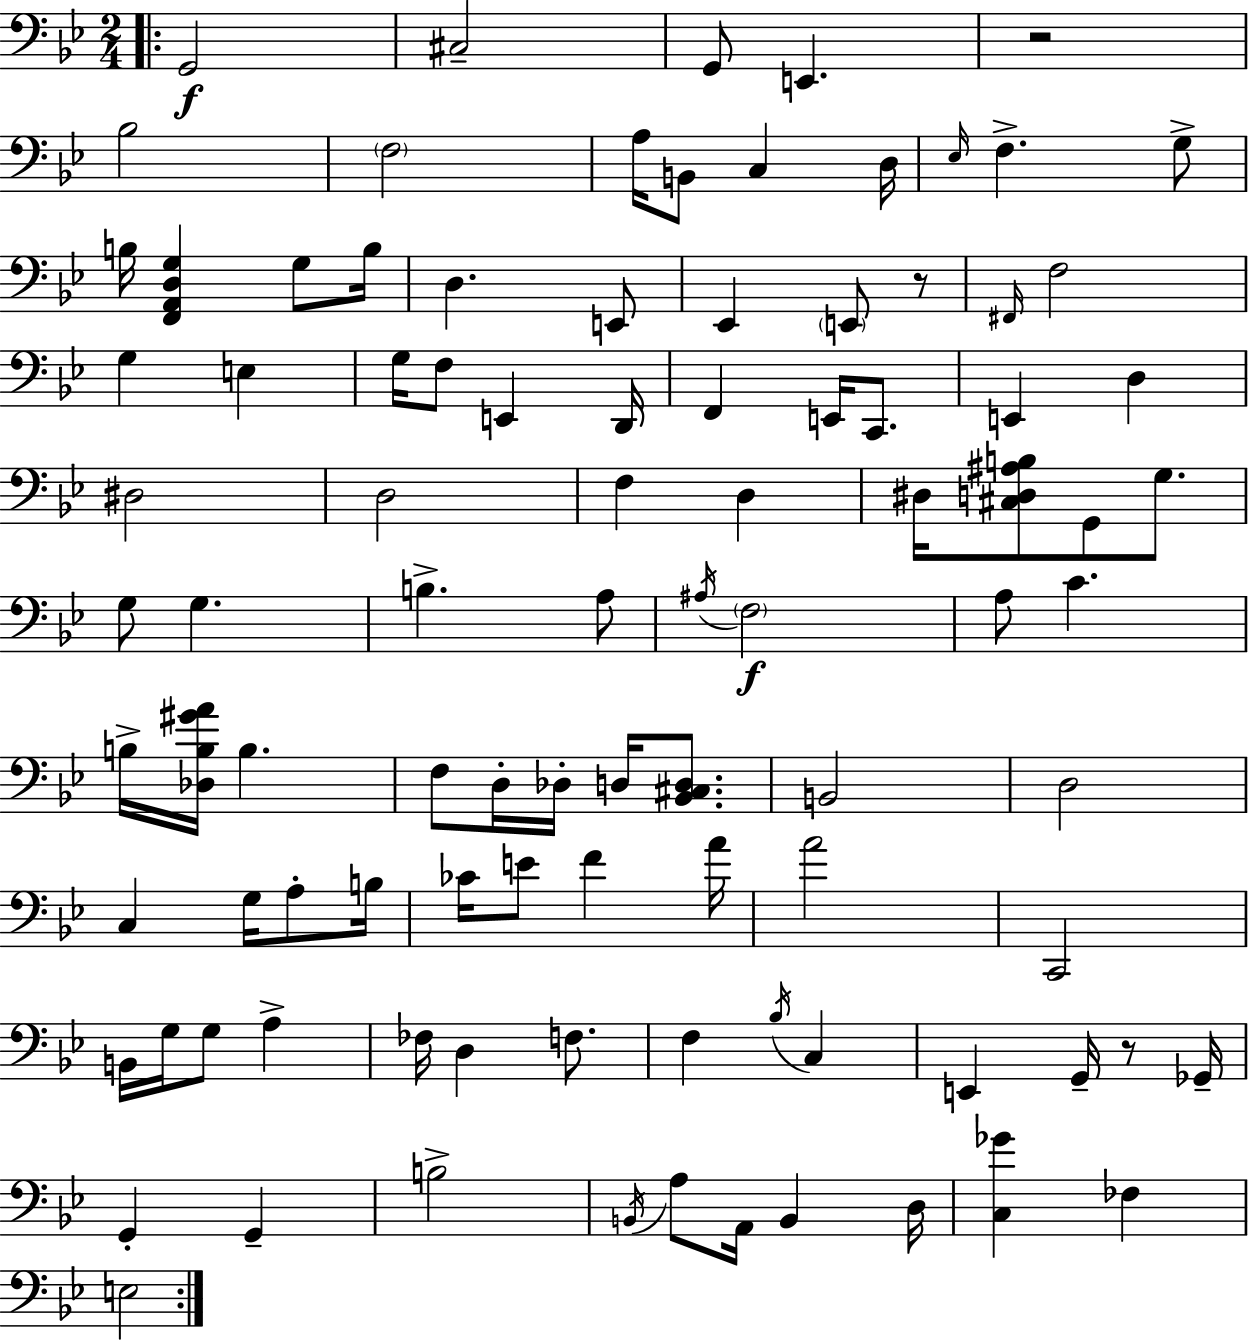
X:1
T:
M:2/4
L:1/8
K:Bb clef=bass
|: !f!G,,4 | !tenuto!^C,4 | G,, =E,,3 | z4 |
B,4 | F,4 | A,/2 =B,, C,2 D,/2 | {E,/2} !accent!F,3 !accent!G, |
=B,/2 [F,,A,,D,G,]2 G, =B,/2 | D,3 =E,, | E,,2 =E,, z | {^F,,/2} =F,4 |
G,2 =E,2 | G,/2 F, =E,,2 D,,/2 | F,,2 =E,,/2 C,,3/2 | =E,,2 D,2 |
^D,4 | D,4 | F,2 D,2 | ^D,/2 [^C,=D,^A,=B,] G,, G,3/2 |
G, G,3 | !accent!=B,3 A, | {/^A,/2} !f!F,4 | A, C3 |
!accent!=B,/2 [_D,=B,^GA]/2 =B,3 | F, .D,/2 ._D,/2 =D,/2 [B,,^C,=D,]3/2 | =B,,4 | D,4 |
C,2 G,/2 .A, =B,/2 | _C/2 =E F2 A/2 | A4 | C,,4 |
=B,,/2 G,/2 G, !accent!A,2 | _F,/2 D,2 =F,3/2 | F,2 {/B,/2} C,2 | =E,,2 !tenuto!G,,/2 z !tenuto!_G,,/2 |
.G,,2 !tenuto!G,,2 | !accent!=B,4 | {/=B,,/2} A, A,,/2 =B,,2 D,/2 | [C,_G]2 _F,2 |
=E,4 :|